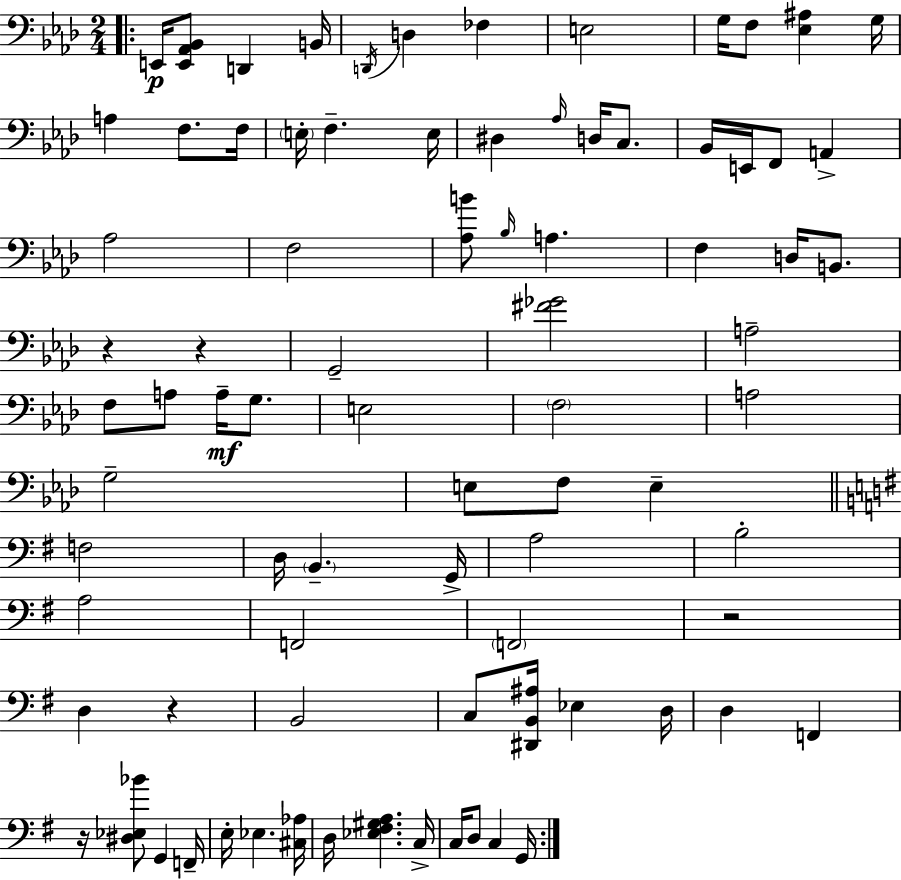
X:1
T:
M:2/4
L:1/8
K:Fm clef=bass
|: !p!=E,,/2 [=E,,A,,B,,] =D,,2 =B,,/2 | {/=D,,/2} =D,2 _F,2 | =E,4 | G,/2 F, [E,^A,]2 G,/2 |
=A,2 F,3/2 F,/2 | .=E,/2 !tenuto!F,3 =E,/2 | ^D,2 {A,/2} =D,/2 C,3/2 | B,,/2 =E,,/2 F,, !accent!=A,,2 |
A,4 | F,4 | [A,=B] {_B,/2} =A,3 | F,2 =D,/2 =B,,3/2 |
z2 z2 | !tenuto!G,,4 | [^F_G]4 | !tenuto!=A,4 |
F, =A, !mf!!tenuto!=A,/2 G,3/2 | =E,4 | F,4 | =A,4 |
!tenuto!G,4 | =E, F, !tenuto!=E,2 ||
K:G clef=bass
=F,4 | D,/2 !tenuto!B,,3 !accent!G,,/2 | A,4 | .B,4 |
A,4 | =F,,4 | =F,,4 | z4 |
D,2 z2 | B,,4 | C, [^D,,B,,^A,]/2 _E,2 =D,/2 | D,2 =F,,2 |
z/2 [^D,_E,_B] G,,2 !tenuto!=F,,/2 | .E,/2 _E,3 [^C,_A,]/2 | D,/2 [_E,F,^G,A,]3 !accent!C,/2 | C,/2 D, C,2 G,,/2 :|